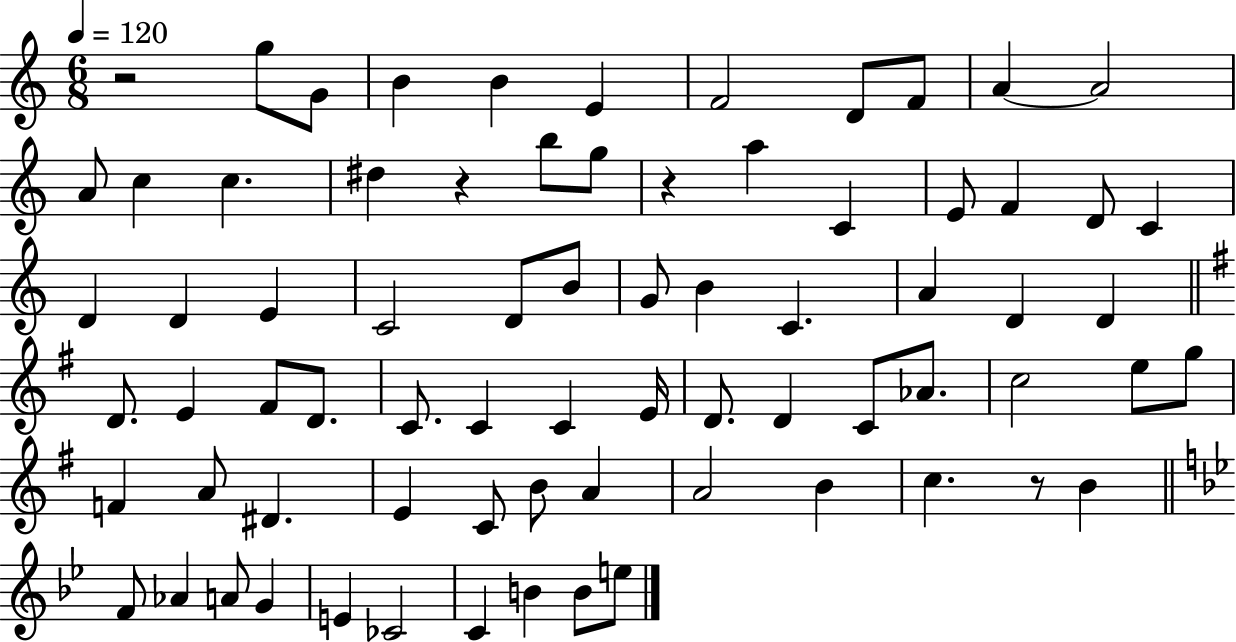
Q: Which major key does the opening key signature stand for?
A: C major